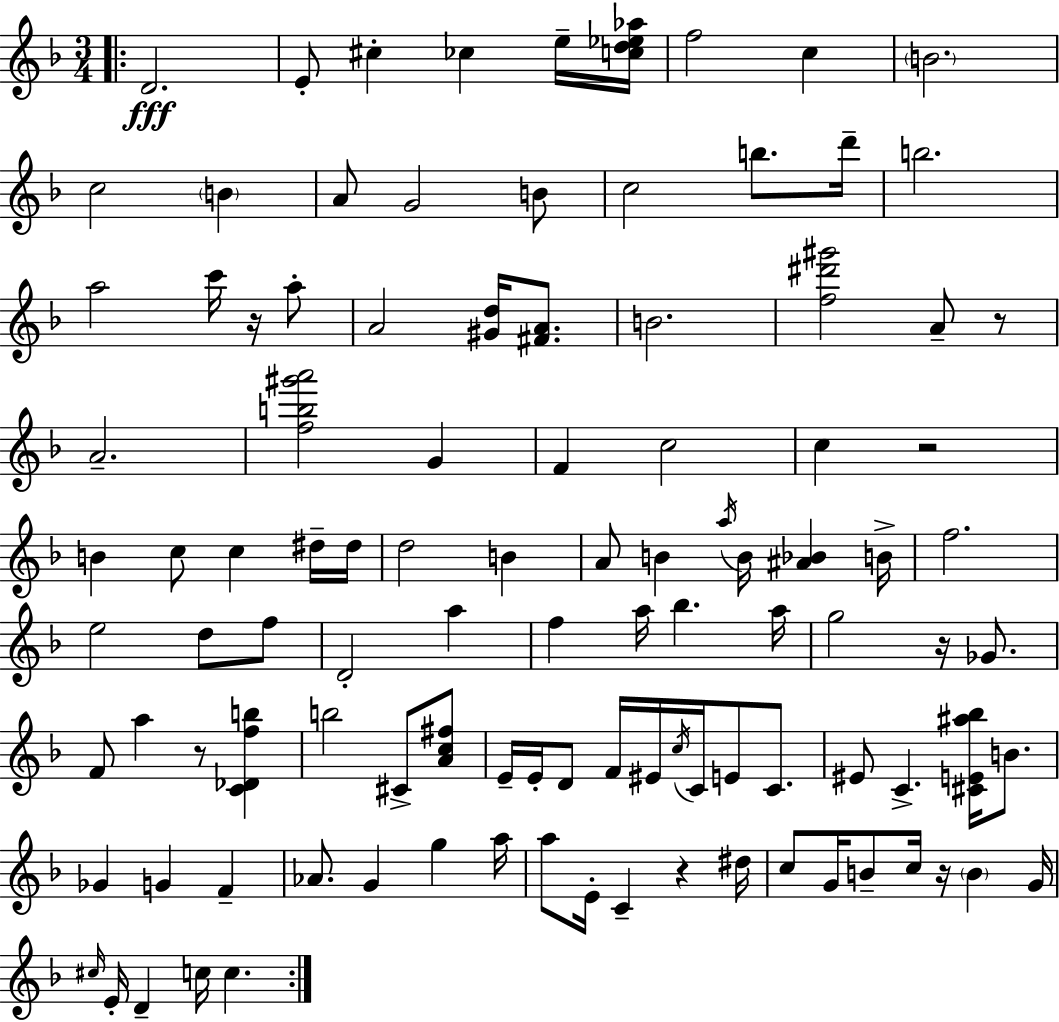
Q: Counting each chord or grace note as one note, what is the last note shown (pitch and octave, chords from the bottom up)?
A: C5